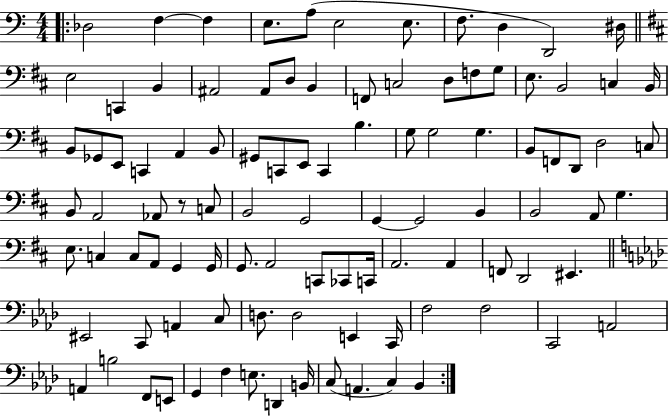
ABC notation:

X:1
T:
M:4/4
L:1/8
K:C clef=bass
|: _D,4 F,2- F,2 | E,3/2 (A, E,4 E,3/2 | F,3/2 D,2 D,,4) ^D,/2 ||
K:Bm clef=bass
E,4 =C,,2 B,,2 | ^A,,4 ^A,, D, B,,2 | =F,, =C,4 D, =F, G, | E,3/2 B,,4 =C,2 B,,/2 |
B,, _G,, E,, =C,,2 A,,2 B,, | ^G,, =C,, E,, =C,,2 B,3 | G, G,4 G,3 | B,, =F,, D,, D,4 =C, |
B,, A,,4 _A,, z =C, | B,,4 G,,4 | G,,2- G,,4 B,,2 | B,,4 A,, G,3 |
E,3/2 =C,2 =C, A,, G,,2 G,,/2 | G,,3/2 A,,4 =C,, _C,, =C,,/2 | A,,6 A,,2 | =F,, D,,4 ^E,,3 ||
K:Ab clef=bass
^E,,4 C,, =A,,2 C, | =D,3/2 =D,4 =E,,2 C,,/2 | F,4 F,4 | C,,4 =A,,4 |
=A,,2 =B,4 F,, =E,, | G,,2 F,2 =E,3/2 =D,,2 =B,,/2 | (C, =A,,3 C,2) B,,2 :|